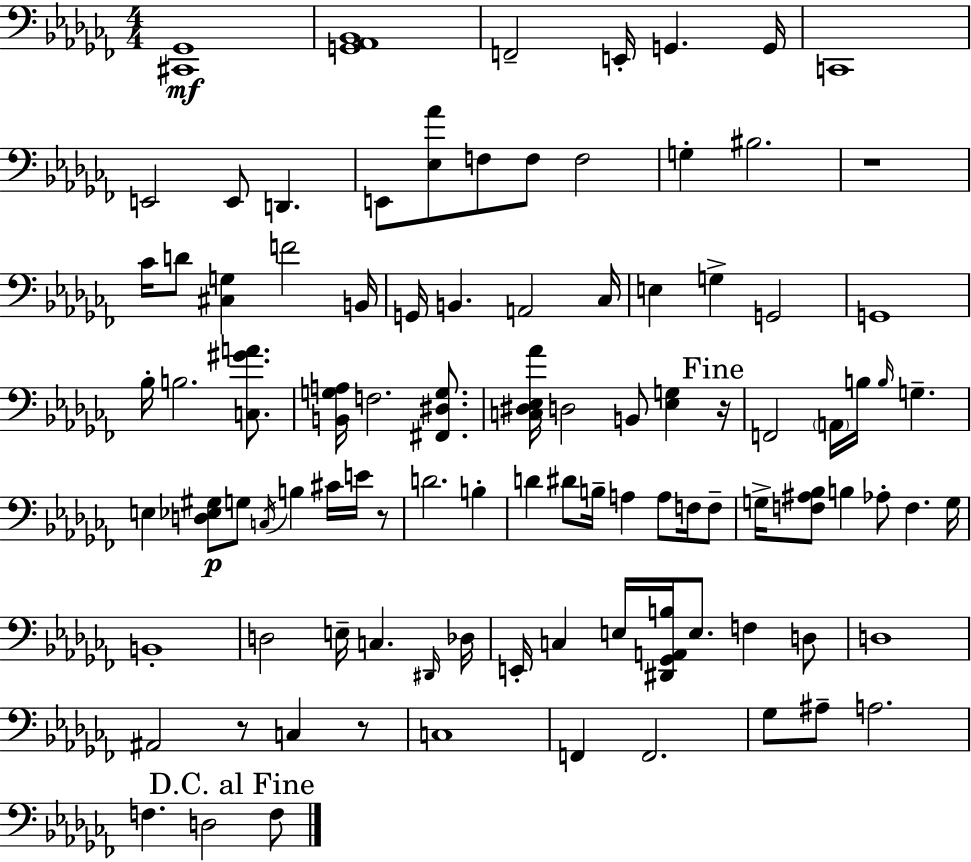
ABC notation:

X:1
T:
M:4/4
L:1/8
K:Abm clef=bass
!mf![^C,,G,,]8 | [=G,,A,,B,,]8 | !tenuto!=F,,4 .=E,,/2 =G,,3 =G,,/2 | =C,,8 |
=E,,4 =E,, =D,,3 | =E,, [_E,A] =F, =F, =F,4 | .=G,2 ^B,6 | z8 |
C/2 =D [^C,=G,]2 =F4 =B,,/2 | =G,,/2 =B,,3 =A,,4 C,/2 | =E,2 !accent!=G,2 =G,,4 | =G,,8 |
.B,/2 =B,6 [=C,^G=A]3/2 | [=B,,=G,=A,]/2 =F,6 [^F,,^D,=G,]3/2 | [=C,^D,E,A]/2 =D,4 =B,, [E,=G,]2 z/2 "^Fine"| =F,,4 =A,,/2 =B,/2 {=B,/2} !tenuto!=G,3 |
=E,2 !p![=D,_E,^G,] =G, {/=C,/2} =B,2 ^C/2 =E/2 z | =D6 .=B,2 | =D2 ^D !tenuto!=B,/2 =A,2 =A, =F,/2 !tenuto!=F, | !accent!=G,/2 [=F,^A,B,] =B,2 ._A, =F,3 =G,/2 |
.=B,,8 | =D,4 !tenuto!=E,/2 =C,3 {^D,,/2} _D,/2 | .=E,,/2 =C,2 =E,/2 [^D,,G,,=A,,=B,]/2 =E,3/2 =F,2 =D, | =D,8 |
^A,,4 z =C,2 z | =C,8 | =F,,2 =F,,6 | G, !tenuto!^A, =A,6 |
=F,3 =D,4 =F, "^D.C. al Fine"|]